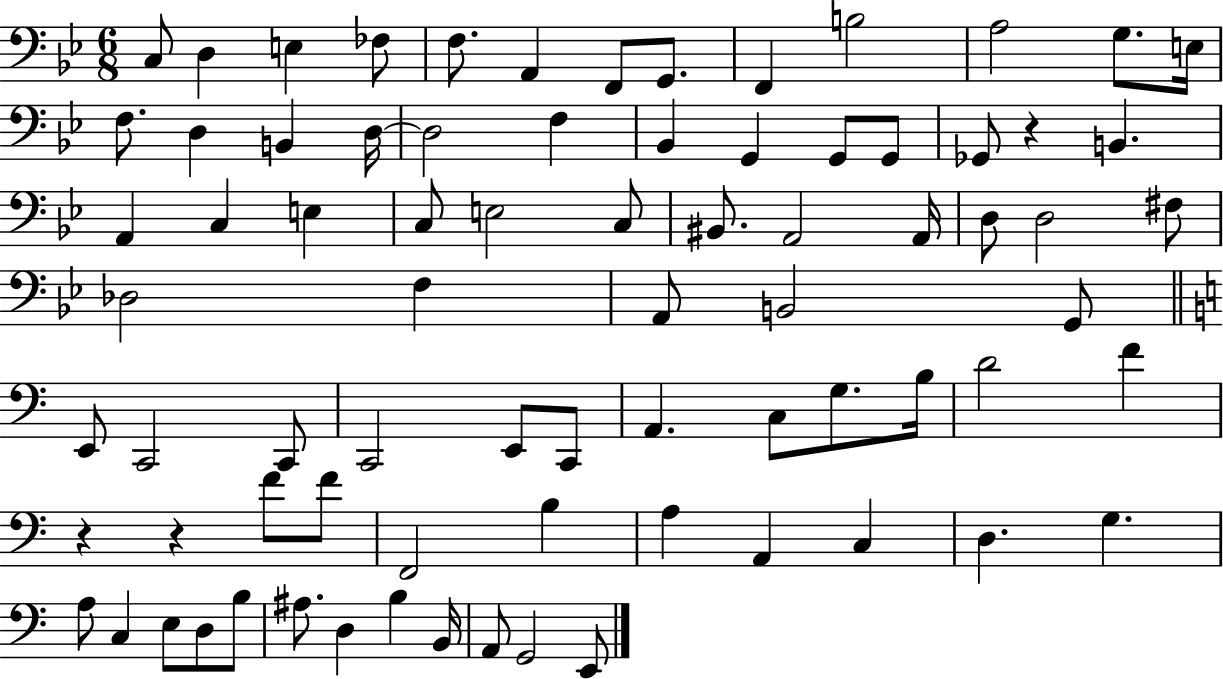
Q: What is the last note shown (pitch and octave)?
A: E2